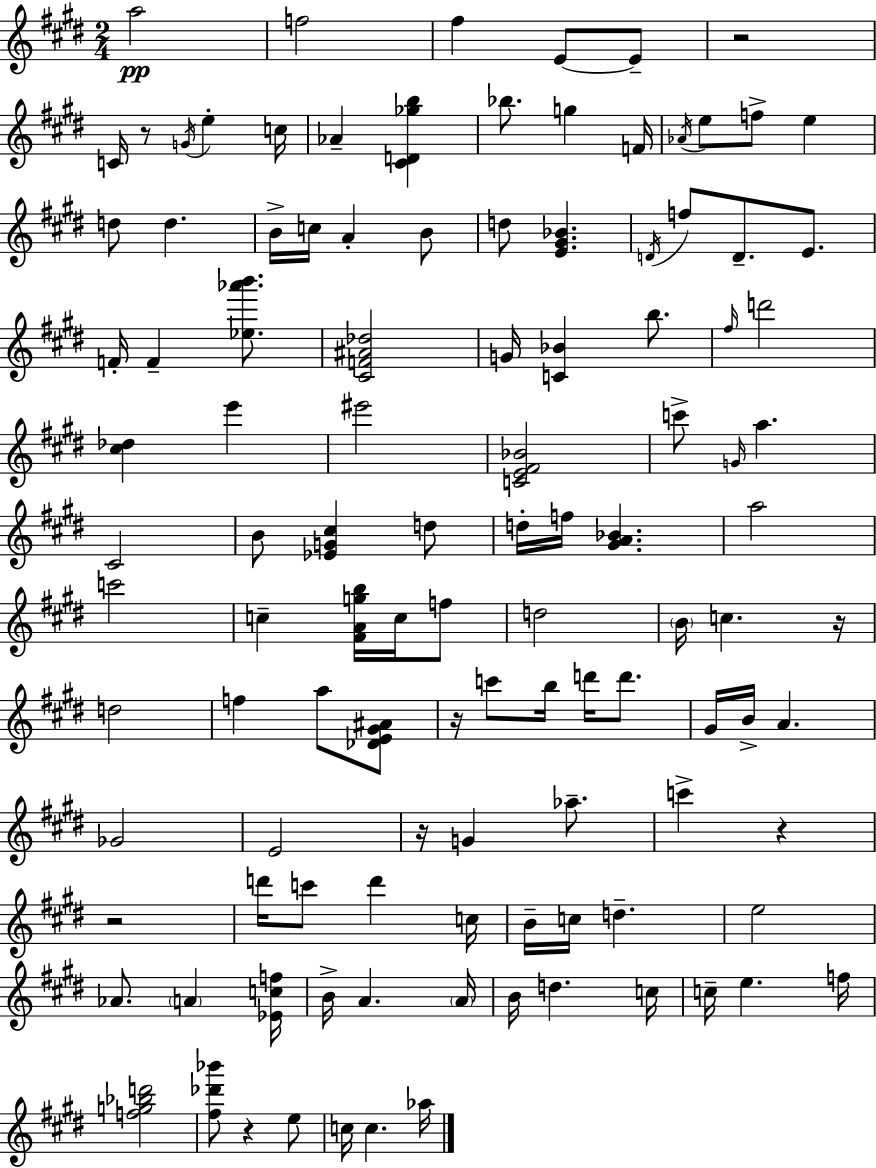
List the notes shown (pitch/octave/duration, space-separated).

A5/h F5/h F#5/q E4/e E4/e R/h C4/s R/e {G4/s} E5/q C5/s Ab4/q [C#4,D4,Gb5,B5]/q Bb5/e. G5/q F4/s {Ab4/s} E5/e F5/e E5/q D5/e D5/q. B4/s C5/s A4/q B4/e D5/e [E4,G#4,Bb4]/q. {D4/s} F5/e D4/e. E4/e. F4/s F4/q [Eb5,Ab6,B6]/e. [C#4,F4,A#4,Db5]/h G4/s [C4,Bb4]/q B5/e. {F#5/s} D6/h [C#5,Db5]/q E6/q E#6/h [C4,E4,F#4,Bb4]/h C6/e {G4/s} A5/q. C#4/h B4/e [Eb4,G4,C#5]/q D5/e D5/s F5/s [G#4,A4,Bb4]/q. A5/h C6/h C5/q [F#4,A4,G5,B5]/s C5/s F5/e D5/h B4/s C5/q. R/s D5/h F5/q A5/e [Db4,E4,G#4,A#4]/e R/s C6/e B5/s D6/s D6/e. G#4/s B4/s A4/q. Gb4/h E4/h R/s G4/q Ab5/e. C6/q R/q R/h D6/s C6/e D6/q C5/s B4/s C5/s D5/q. E5/h Ab4/e. A4/q [Eb4,C5,F5]/s B4/s A4/q. A4/s B4/s D5/q. C5/s C5/s E5/q. F5/s [F5,G5,Bb5,D6]/h [F#5,Db6,Bb6]/e R/q E5/e C5/s C5/q. Ab5/s